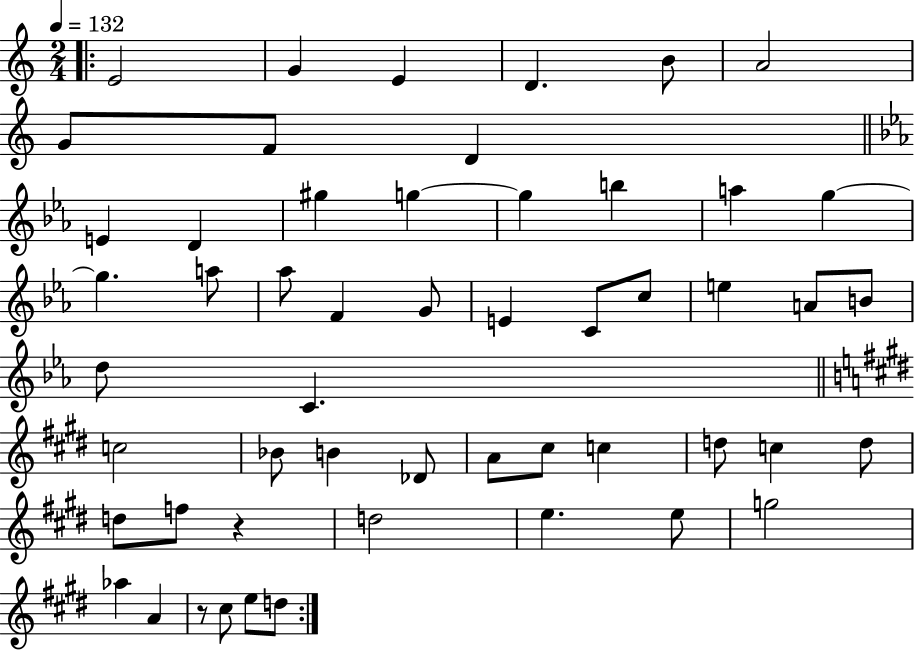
{
  \clef treble
  \numericTimeSignature
  \time 2/4
  \key c \major
  \tempo 4 = 132
  \repeat volta 2 { \bar ".|:" e'2 | g'4 e'4 | d'4. b'8 | a'2 | \break g'8 f'8 d'4 | \bar "||" \break \key ees \major e'4 d'4 | gis''4 g''4~ | g''4 b''4 | a''4 g''4~ | \break g''4. a''8 | aes''8 f'4 g'8 | e'4 c'8 c''8 | e''4 a'8 b'8 | \break d''8 c'4. | \bar "||" \break \key e \major c''2 | bes'8 b'4 des'8 | a'8 cis''8 c''4 | d''8 c''4 d''8 | \break d''8 f''8 r4 | d''2 | e''4. e''8 | g''2 | \break aes''4 a'4 | r8 cis''8 e''8 d''8 | }
}